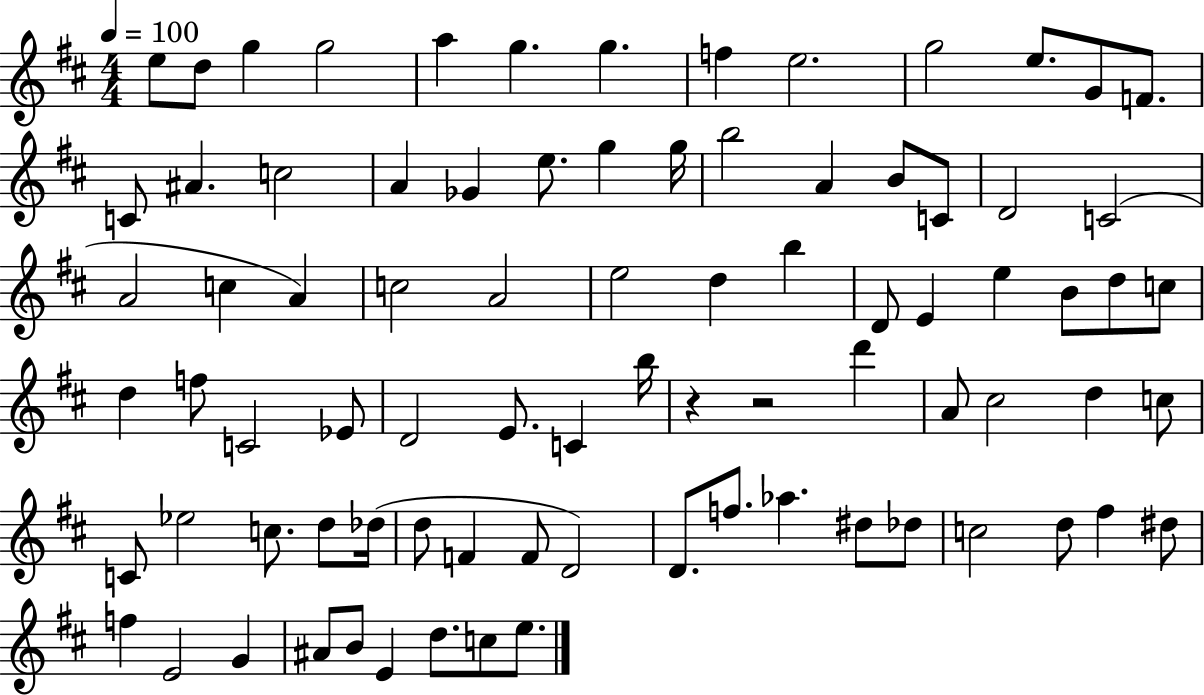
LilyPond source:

{
  \clef treble
  \numericTimeSignature
  \time 4/4
  \key d \major
  \tempo 4 = 100
  e''8 d''8 g''4 g''2 | a''4 g''4. g''4. | f''4 e''2. | g''2 e''8. g'8 f'8. | \break c'8 ais'4. c''2 | a'4 ges'4 e''8. g''4 g''16 | b''2 a'4 b'8 c'8 | d'2 c'2( | \break a'2 c''4 a'4) | c''2 a'2 | e''2 d''4 b''4 | d'8 e'4 e''4 b'8 d''8 c''8 | \break d''4 f''8 c'2 ees'8 | d'2 e'8. c'4 b''16 | r4 r2 d'''4 | a'8 cis''2 d''4 c''8 | \break c'8 ees''2 c''8. d''8 des''16( | d''8 f'4 f'8 d'2) | d'8. f''8. aes''4. dis''8 des''8 | c''2 d''8 fis''4 dis''8 | \break f''4 e'2 g'4 | ais'8 b'8 e'4 d''8. c''8 e''8. | \bar "|."
}